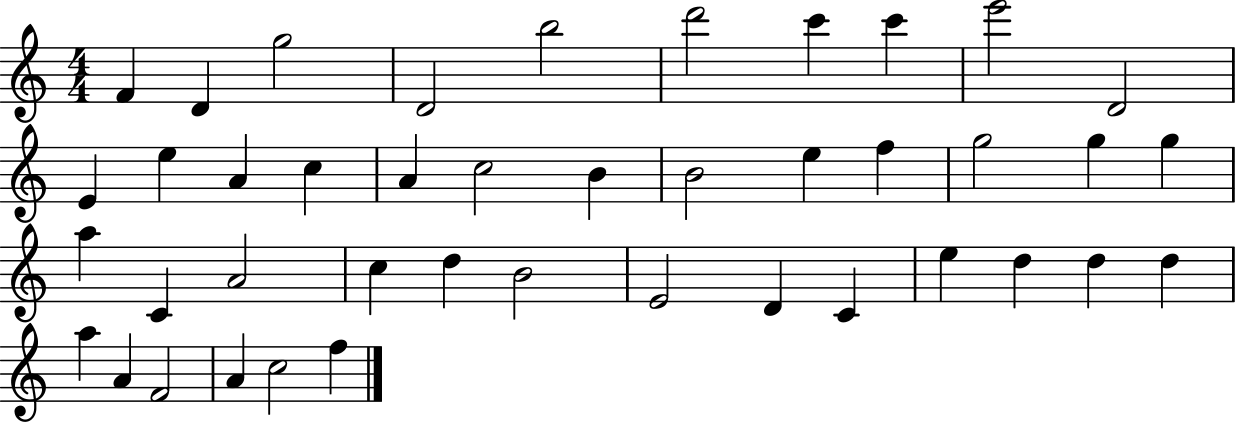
X:1
T:
M:4/4
L:1/8
K:C
F2 D2 g4 | D4 b4 | d'4 c'2 c'2 | e'4 D4 |
E2 e2 A2 c2 | A2 c4 B2 | B4 e2 f2 | g4 g2 g2 |
a2 C2 A4 | c2 d2 B4 | E4 D2 C2 | e2 d2 d2 d2 |
a2 A2 F4 | A2 c4 f2 |]